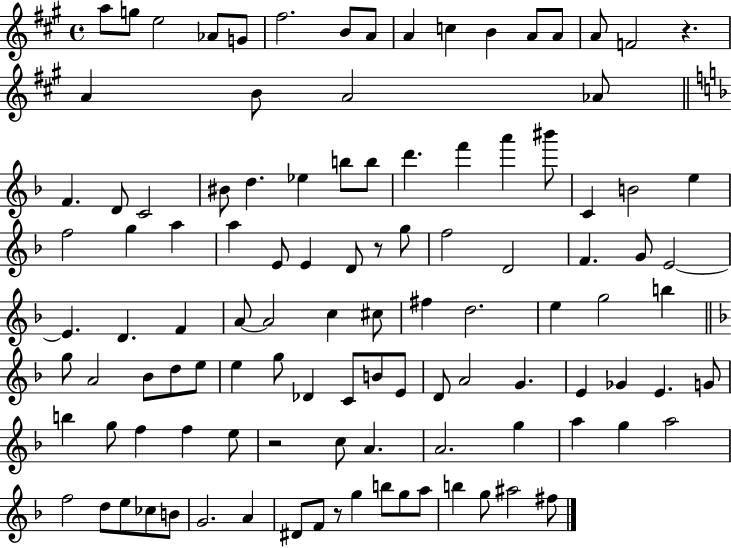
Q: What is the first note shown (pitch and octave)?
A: A5